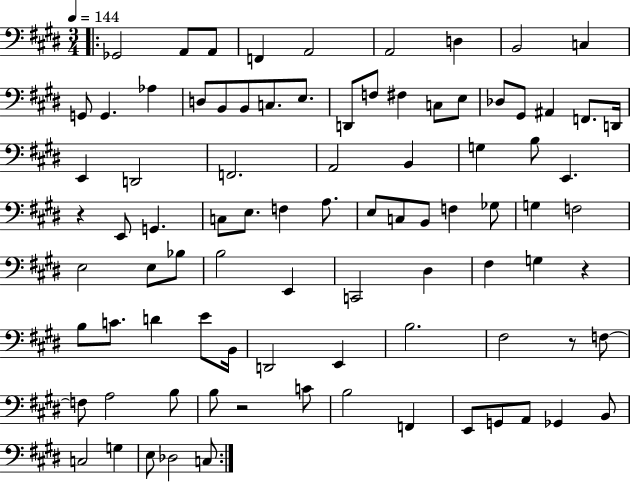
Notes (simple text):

Gb2/h A2/e A2/e F2/q A2/h A2/h D3/q B2/h C3/q G2/e G2/q. Ab3/q D3/e B2/e B2/e C3/e. E3/e. D2/e F3/e F#3/q C3/e E3/e Db3/e G#2/e A#2/q F2/e. D2/s E2/q D2/h F2/h. A2/h B2/q G3/q B3/e E2/q. R/q E2/e G2/q. C3/e E3/e. F3/q A3/e. E3/e C3/e B2/e F3/q Gb3/e G3/q F3/h E3/h E3/e Bb3/e B3/h E2/q C2/h D#3/q F#3/q G3/q R/q B3/e C4/e. D4/q E4/e B2/s D2/h E2/q B3/h. F#3/h R/e F3/e F3/e A3/h B3/e B3/e R/h C4/e B3/h F2/q E2/e G2/e A2/e Gb2/q B2/e C3/h G3/q E3/e Db3/h C3/e